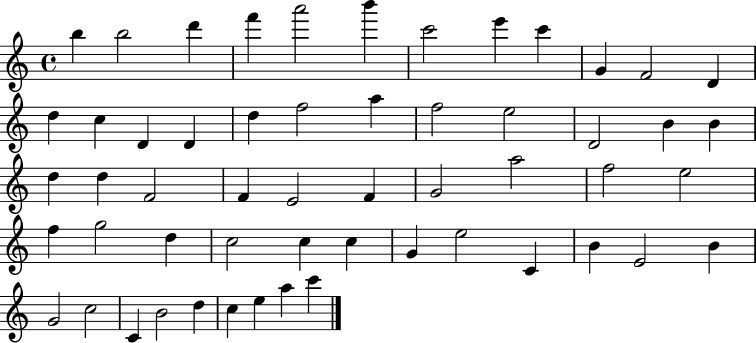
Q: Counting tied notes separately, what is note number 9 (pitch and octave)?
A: C6